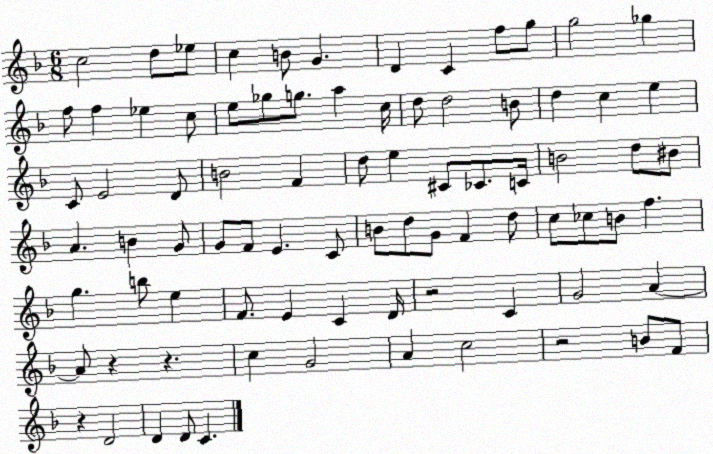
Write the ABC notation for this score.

X:1
T:
M:6/8
L:1/8
K:F
c4 d _e | c2 =B G3 | D2 C2 f g | g4 _g2 |
f f2 _e2 c | e _g =g3/2 a2 c/2 | d d4 =B | d2 c2 e2 |
C E4 D | =B4 F2 | d e2 ^C _C3/2 =C/2 | =B4 d ^B |
A3 =B2 G | G F E3 C | =B d G F2 d | c _c =B f3 |
g3 =b e2 | F3/2 E2 C2 D/2 | z4 C2 | G4 A2- |
A z2 z3 | c2 G4 | A2 c4 | z4 =B F |
z2 D4 | D2 D C3 |]